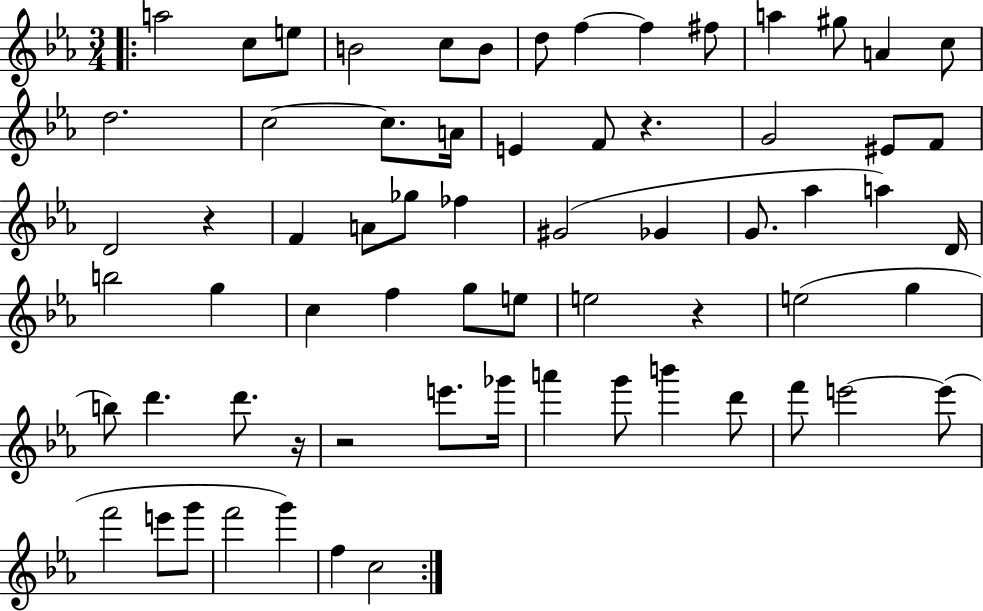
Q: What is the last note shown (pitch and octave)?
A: C5